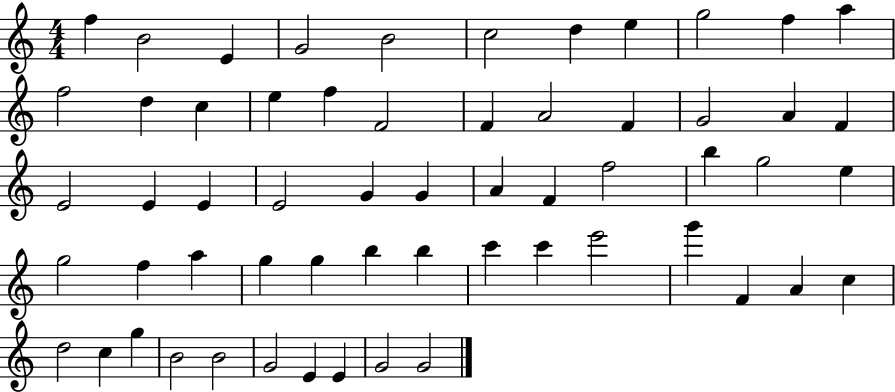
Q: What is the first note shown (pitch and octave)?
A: F5